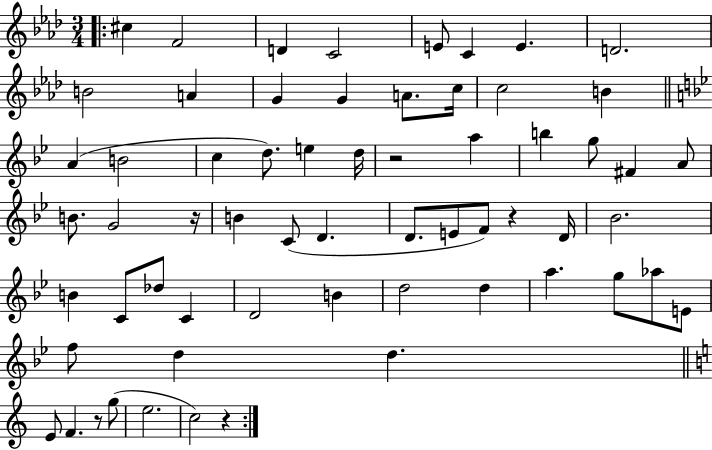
{
  \clef treble
  \numericTimeSignature
  \time 3/4
  \key aes \major
  \repeat volta 2 { \bar ".|:" cis''4 f'2 | d'4 c'2 | e'8 c'4 e'4. | d'2. | \break b'2 a'4 | g'4 g'4 a'8. c''16 | c''2 b'4 | \bar "||" \break \key g \minor a'4( b'2 | c''4 d''8.) e''4 d''16 | r2 a''4 | b''4 g''8 fis'4 a'8 | \break b'8. g'2 r16 | b'4 c'8( d'4. | d'8. e'8 f'8) r4 d'16 | bes'2. | \break b'4 c'8 des''8 c'4 | d'2 b'4 | d''2 d''4 | a''4. g''8 aes''8 e'8 | \break f''8 d''4 d''4. | \bar "||" \break \key c \major e'8 f'4. r8 g''8( | e''2. | c''2) r4 | }
}